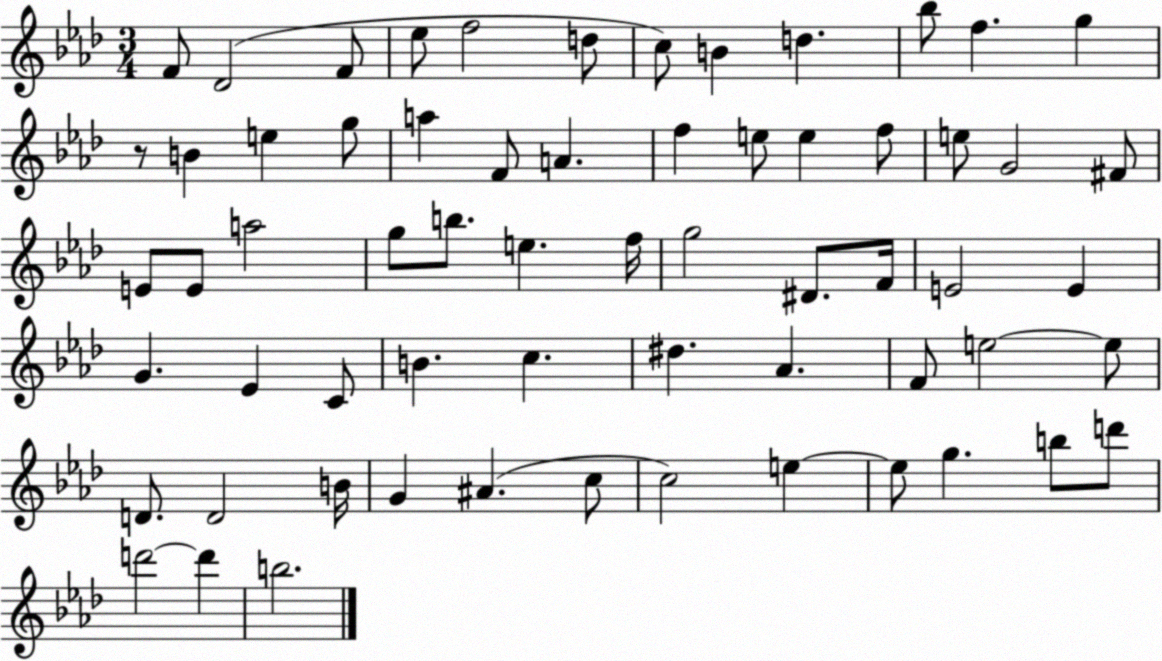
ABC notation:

X:1
T:
M:3/4
L:1/8
K:Ab
F (D4 F | e f4 =d | c) =B2 =d3 | b f3 g2 |
z =B2 =e2 g | =a2 F =A3 | f2 =e =e2 f | =e G4 ^F |
=E =E =a4 | g =b3/2 =e3 f/2 | g4 ^D3/2 F/2 | =E4 =E2 |
G3 E2 C | =B3 c3 | ^d3 A3 | F =e4- =e |
=D3/2 =D4 =B/2 | G2 (^A3 c | c4) =e2- | =e g3 =b =d' |
=d'4- =d'2 | =b6 |]